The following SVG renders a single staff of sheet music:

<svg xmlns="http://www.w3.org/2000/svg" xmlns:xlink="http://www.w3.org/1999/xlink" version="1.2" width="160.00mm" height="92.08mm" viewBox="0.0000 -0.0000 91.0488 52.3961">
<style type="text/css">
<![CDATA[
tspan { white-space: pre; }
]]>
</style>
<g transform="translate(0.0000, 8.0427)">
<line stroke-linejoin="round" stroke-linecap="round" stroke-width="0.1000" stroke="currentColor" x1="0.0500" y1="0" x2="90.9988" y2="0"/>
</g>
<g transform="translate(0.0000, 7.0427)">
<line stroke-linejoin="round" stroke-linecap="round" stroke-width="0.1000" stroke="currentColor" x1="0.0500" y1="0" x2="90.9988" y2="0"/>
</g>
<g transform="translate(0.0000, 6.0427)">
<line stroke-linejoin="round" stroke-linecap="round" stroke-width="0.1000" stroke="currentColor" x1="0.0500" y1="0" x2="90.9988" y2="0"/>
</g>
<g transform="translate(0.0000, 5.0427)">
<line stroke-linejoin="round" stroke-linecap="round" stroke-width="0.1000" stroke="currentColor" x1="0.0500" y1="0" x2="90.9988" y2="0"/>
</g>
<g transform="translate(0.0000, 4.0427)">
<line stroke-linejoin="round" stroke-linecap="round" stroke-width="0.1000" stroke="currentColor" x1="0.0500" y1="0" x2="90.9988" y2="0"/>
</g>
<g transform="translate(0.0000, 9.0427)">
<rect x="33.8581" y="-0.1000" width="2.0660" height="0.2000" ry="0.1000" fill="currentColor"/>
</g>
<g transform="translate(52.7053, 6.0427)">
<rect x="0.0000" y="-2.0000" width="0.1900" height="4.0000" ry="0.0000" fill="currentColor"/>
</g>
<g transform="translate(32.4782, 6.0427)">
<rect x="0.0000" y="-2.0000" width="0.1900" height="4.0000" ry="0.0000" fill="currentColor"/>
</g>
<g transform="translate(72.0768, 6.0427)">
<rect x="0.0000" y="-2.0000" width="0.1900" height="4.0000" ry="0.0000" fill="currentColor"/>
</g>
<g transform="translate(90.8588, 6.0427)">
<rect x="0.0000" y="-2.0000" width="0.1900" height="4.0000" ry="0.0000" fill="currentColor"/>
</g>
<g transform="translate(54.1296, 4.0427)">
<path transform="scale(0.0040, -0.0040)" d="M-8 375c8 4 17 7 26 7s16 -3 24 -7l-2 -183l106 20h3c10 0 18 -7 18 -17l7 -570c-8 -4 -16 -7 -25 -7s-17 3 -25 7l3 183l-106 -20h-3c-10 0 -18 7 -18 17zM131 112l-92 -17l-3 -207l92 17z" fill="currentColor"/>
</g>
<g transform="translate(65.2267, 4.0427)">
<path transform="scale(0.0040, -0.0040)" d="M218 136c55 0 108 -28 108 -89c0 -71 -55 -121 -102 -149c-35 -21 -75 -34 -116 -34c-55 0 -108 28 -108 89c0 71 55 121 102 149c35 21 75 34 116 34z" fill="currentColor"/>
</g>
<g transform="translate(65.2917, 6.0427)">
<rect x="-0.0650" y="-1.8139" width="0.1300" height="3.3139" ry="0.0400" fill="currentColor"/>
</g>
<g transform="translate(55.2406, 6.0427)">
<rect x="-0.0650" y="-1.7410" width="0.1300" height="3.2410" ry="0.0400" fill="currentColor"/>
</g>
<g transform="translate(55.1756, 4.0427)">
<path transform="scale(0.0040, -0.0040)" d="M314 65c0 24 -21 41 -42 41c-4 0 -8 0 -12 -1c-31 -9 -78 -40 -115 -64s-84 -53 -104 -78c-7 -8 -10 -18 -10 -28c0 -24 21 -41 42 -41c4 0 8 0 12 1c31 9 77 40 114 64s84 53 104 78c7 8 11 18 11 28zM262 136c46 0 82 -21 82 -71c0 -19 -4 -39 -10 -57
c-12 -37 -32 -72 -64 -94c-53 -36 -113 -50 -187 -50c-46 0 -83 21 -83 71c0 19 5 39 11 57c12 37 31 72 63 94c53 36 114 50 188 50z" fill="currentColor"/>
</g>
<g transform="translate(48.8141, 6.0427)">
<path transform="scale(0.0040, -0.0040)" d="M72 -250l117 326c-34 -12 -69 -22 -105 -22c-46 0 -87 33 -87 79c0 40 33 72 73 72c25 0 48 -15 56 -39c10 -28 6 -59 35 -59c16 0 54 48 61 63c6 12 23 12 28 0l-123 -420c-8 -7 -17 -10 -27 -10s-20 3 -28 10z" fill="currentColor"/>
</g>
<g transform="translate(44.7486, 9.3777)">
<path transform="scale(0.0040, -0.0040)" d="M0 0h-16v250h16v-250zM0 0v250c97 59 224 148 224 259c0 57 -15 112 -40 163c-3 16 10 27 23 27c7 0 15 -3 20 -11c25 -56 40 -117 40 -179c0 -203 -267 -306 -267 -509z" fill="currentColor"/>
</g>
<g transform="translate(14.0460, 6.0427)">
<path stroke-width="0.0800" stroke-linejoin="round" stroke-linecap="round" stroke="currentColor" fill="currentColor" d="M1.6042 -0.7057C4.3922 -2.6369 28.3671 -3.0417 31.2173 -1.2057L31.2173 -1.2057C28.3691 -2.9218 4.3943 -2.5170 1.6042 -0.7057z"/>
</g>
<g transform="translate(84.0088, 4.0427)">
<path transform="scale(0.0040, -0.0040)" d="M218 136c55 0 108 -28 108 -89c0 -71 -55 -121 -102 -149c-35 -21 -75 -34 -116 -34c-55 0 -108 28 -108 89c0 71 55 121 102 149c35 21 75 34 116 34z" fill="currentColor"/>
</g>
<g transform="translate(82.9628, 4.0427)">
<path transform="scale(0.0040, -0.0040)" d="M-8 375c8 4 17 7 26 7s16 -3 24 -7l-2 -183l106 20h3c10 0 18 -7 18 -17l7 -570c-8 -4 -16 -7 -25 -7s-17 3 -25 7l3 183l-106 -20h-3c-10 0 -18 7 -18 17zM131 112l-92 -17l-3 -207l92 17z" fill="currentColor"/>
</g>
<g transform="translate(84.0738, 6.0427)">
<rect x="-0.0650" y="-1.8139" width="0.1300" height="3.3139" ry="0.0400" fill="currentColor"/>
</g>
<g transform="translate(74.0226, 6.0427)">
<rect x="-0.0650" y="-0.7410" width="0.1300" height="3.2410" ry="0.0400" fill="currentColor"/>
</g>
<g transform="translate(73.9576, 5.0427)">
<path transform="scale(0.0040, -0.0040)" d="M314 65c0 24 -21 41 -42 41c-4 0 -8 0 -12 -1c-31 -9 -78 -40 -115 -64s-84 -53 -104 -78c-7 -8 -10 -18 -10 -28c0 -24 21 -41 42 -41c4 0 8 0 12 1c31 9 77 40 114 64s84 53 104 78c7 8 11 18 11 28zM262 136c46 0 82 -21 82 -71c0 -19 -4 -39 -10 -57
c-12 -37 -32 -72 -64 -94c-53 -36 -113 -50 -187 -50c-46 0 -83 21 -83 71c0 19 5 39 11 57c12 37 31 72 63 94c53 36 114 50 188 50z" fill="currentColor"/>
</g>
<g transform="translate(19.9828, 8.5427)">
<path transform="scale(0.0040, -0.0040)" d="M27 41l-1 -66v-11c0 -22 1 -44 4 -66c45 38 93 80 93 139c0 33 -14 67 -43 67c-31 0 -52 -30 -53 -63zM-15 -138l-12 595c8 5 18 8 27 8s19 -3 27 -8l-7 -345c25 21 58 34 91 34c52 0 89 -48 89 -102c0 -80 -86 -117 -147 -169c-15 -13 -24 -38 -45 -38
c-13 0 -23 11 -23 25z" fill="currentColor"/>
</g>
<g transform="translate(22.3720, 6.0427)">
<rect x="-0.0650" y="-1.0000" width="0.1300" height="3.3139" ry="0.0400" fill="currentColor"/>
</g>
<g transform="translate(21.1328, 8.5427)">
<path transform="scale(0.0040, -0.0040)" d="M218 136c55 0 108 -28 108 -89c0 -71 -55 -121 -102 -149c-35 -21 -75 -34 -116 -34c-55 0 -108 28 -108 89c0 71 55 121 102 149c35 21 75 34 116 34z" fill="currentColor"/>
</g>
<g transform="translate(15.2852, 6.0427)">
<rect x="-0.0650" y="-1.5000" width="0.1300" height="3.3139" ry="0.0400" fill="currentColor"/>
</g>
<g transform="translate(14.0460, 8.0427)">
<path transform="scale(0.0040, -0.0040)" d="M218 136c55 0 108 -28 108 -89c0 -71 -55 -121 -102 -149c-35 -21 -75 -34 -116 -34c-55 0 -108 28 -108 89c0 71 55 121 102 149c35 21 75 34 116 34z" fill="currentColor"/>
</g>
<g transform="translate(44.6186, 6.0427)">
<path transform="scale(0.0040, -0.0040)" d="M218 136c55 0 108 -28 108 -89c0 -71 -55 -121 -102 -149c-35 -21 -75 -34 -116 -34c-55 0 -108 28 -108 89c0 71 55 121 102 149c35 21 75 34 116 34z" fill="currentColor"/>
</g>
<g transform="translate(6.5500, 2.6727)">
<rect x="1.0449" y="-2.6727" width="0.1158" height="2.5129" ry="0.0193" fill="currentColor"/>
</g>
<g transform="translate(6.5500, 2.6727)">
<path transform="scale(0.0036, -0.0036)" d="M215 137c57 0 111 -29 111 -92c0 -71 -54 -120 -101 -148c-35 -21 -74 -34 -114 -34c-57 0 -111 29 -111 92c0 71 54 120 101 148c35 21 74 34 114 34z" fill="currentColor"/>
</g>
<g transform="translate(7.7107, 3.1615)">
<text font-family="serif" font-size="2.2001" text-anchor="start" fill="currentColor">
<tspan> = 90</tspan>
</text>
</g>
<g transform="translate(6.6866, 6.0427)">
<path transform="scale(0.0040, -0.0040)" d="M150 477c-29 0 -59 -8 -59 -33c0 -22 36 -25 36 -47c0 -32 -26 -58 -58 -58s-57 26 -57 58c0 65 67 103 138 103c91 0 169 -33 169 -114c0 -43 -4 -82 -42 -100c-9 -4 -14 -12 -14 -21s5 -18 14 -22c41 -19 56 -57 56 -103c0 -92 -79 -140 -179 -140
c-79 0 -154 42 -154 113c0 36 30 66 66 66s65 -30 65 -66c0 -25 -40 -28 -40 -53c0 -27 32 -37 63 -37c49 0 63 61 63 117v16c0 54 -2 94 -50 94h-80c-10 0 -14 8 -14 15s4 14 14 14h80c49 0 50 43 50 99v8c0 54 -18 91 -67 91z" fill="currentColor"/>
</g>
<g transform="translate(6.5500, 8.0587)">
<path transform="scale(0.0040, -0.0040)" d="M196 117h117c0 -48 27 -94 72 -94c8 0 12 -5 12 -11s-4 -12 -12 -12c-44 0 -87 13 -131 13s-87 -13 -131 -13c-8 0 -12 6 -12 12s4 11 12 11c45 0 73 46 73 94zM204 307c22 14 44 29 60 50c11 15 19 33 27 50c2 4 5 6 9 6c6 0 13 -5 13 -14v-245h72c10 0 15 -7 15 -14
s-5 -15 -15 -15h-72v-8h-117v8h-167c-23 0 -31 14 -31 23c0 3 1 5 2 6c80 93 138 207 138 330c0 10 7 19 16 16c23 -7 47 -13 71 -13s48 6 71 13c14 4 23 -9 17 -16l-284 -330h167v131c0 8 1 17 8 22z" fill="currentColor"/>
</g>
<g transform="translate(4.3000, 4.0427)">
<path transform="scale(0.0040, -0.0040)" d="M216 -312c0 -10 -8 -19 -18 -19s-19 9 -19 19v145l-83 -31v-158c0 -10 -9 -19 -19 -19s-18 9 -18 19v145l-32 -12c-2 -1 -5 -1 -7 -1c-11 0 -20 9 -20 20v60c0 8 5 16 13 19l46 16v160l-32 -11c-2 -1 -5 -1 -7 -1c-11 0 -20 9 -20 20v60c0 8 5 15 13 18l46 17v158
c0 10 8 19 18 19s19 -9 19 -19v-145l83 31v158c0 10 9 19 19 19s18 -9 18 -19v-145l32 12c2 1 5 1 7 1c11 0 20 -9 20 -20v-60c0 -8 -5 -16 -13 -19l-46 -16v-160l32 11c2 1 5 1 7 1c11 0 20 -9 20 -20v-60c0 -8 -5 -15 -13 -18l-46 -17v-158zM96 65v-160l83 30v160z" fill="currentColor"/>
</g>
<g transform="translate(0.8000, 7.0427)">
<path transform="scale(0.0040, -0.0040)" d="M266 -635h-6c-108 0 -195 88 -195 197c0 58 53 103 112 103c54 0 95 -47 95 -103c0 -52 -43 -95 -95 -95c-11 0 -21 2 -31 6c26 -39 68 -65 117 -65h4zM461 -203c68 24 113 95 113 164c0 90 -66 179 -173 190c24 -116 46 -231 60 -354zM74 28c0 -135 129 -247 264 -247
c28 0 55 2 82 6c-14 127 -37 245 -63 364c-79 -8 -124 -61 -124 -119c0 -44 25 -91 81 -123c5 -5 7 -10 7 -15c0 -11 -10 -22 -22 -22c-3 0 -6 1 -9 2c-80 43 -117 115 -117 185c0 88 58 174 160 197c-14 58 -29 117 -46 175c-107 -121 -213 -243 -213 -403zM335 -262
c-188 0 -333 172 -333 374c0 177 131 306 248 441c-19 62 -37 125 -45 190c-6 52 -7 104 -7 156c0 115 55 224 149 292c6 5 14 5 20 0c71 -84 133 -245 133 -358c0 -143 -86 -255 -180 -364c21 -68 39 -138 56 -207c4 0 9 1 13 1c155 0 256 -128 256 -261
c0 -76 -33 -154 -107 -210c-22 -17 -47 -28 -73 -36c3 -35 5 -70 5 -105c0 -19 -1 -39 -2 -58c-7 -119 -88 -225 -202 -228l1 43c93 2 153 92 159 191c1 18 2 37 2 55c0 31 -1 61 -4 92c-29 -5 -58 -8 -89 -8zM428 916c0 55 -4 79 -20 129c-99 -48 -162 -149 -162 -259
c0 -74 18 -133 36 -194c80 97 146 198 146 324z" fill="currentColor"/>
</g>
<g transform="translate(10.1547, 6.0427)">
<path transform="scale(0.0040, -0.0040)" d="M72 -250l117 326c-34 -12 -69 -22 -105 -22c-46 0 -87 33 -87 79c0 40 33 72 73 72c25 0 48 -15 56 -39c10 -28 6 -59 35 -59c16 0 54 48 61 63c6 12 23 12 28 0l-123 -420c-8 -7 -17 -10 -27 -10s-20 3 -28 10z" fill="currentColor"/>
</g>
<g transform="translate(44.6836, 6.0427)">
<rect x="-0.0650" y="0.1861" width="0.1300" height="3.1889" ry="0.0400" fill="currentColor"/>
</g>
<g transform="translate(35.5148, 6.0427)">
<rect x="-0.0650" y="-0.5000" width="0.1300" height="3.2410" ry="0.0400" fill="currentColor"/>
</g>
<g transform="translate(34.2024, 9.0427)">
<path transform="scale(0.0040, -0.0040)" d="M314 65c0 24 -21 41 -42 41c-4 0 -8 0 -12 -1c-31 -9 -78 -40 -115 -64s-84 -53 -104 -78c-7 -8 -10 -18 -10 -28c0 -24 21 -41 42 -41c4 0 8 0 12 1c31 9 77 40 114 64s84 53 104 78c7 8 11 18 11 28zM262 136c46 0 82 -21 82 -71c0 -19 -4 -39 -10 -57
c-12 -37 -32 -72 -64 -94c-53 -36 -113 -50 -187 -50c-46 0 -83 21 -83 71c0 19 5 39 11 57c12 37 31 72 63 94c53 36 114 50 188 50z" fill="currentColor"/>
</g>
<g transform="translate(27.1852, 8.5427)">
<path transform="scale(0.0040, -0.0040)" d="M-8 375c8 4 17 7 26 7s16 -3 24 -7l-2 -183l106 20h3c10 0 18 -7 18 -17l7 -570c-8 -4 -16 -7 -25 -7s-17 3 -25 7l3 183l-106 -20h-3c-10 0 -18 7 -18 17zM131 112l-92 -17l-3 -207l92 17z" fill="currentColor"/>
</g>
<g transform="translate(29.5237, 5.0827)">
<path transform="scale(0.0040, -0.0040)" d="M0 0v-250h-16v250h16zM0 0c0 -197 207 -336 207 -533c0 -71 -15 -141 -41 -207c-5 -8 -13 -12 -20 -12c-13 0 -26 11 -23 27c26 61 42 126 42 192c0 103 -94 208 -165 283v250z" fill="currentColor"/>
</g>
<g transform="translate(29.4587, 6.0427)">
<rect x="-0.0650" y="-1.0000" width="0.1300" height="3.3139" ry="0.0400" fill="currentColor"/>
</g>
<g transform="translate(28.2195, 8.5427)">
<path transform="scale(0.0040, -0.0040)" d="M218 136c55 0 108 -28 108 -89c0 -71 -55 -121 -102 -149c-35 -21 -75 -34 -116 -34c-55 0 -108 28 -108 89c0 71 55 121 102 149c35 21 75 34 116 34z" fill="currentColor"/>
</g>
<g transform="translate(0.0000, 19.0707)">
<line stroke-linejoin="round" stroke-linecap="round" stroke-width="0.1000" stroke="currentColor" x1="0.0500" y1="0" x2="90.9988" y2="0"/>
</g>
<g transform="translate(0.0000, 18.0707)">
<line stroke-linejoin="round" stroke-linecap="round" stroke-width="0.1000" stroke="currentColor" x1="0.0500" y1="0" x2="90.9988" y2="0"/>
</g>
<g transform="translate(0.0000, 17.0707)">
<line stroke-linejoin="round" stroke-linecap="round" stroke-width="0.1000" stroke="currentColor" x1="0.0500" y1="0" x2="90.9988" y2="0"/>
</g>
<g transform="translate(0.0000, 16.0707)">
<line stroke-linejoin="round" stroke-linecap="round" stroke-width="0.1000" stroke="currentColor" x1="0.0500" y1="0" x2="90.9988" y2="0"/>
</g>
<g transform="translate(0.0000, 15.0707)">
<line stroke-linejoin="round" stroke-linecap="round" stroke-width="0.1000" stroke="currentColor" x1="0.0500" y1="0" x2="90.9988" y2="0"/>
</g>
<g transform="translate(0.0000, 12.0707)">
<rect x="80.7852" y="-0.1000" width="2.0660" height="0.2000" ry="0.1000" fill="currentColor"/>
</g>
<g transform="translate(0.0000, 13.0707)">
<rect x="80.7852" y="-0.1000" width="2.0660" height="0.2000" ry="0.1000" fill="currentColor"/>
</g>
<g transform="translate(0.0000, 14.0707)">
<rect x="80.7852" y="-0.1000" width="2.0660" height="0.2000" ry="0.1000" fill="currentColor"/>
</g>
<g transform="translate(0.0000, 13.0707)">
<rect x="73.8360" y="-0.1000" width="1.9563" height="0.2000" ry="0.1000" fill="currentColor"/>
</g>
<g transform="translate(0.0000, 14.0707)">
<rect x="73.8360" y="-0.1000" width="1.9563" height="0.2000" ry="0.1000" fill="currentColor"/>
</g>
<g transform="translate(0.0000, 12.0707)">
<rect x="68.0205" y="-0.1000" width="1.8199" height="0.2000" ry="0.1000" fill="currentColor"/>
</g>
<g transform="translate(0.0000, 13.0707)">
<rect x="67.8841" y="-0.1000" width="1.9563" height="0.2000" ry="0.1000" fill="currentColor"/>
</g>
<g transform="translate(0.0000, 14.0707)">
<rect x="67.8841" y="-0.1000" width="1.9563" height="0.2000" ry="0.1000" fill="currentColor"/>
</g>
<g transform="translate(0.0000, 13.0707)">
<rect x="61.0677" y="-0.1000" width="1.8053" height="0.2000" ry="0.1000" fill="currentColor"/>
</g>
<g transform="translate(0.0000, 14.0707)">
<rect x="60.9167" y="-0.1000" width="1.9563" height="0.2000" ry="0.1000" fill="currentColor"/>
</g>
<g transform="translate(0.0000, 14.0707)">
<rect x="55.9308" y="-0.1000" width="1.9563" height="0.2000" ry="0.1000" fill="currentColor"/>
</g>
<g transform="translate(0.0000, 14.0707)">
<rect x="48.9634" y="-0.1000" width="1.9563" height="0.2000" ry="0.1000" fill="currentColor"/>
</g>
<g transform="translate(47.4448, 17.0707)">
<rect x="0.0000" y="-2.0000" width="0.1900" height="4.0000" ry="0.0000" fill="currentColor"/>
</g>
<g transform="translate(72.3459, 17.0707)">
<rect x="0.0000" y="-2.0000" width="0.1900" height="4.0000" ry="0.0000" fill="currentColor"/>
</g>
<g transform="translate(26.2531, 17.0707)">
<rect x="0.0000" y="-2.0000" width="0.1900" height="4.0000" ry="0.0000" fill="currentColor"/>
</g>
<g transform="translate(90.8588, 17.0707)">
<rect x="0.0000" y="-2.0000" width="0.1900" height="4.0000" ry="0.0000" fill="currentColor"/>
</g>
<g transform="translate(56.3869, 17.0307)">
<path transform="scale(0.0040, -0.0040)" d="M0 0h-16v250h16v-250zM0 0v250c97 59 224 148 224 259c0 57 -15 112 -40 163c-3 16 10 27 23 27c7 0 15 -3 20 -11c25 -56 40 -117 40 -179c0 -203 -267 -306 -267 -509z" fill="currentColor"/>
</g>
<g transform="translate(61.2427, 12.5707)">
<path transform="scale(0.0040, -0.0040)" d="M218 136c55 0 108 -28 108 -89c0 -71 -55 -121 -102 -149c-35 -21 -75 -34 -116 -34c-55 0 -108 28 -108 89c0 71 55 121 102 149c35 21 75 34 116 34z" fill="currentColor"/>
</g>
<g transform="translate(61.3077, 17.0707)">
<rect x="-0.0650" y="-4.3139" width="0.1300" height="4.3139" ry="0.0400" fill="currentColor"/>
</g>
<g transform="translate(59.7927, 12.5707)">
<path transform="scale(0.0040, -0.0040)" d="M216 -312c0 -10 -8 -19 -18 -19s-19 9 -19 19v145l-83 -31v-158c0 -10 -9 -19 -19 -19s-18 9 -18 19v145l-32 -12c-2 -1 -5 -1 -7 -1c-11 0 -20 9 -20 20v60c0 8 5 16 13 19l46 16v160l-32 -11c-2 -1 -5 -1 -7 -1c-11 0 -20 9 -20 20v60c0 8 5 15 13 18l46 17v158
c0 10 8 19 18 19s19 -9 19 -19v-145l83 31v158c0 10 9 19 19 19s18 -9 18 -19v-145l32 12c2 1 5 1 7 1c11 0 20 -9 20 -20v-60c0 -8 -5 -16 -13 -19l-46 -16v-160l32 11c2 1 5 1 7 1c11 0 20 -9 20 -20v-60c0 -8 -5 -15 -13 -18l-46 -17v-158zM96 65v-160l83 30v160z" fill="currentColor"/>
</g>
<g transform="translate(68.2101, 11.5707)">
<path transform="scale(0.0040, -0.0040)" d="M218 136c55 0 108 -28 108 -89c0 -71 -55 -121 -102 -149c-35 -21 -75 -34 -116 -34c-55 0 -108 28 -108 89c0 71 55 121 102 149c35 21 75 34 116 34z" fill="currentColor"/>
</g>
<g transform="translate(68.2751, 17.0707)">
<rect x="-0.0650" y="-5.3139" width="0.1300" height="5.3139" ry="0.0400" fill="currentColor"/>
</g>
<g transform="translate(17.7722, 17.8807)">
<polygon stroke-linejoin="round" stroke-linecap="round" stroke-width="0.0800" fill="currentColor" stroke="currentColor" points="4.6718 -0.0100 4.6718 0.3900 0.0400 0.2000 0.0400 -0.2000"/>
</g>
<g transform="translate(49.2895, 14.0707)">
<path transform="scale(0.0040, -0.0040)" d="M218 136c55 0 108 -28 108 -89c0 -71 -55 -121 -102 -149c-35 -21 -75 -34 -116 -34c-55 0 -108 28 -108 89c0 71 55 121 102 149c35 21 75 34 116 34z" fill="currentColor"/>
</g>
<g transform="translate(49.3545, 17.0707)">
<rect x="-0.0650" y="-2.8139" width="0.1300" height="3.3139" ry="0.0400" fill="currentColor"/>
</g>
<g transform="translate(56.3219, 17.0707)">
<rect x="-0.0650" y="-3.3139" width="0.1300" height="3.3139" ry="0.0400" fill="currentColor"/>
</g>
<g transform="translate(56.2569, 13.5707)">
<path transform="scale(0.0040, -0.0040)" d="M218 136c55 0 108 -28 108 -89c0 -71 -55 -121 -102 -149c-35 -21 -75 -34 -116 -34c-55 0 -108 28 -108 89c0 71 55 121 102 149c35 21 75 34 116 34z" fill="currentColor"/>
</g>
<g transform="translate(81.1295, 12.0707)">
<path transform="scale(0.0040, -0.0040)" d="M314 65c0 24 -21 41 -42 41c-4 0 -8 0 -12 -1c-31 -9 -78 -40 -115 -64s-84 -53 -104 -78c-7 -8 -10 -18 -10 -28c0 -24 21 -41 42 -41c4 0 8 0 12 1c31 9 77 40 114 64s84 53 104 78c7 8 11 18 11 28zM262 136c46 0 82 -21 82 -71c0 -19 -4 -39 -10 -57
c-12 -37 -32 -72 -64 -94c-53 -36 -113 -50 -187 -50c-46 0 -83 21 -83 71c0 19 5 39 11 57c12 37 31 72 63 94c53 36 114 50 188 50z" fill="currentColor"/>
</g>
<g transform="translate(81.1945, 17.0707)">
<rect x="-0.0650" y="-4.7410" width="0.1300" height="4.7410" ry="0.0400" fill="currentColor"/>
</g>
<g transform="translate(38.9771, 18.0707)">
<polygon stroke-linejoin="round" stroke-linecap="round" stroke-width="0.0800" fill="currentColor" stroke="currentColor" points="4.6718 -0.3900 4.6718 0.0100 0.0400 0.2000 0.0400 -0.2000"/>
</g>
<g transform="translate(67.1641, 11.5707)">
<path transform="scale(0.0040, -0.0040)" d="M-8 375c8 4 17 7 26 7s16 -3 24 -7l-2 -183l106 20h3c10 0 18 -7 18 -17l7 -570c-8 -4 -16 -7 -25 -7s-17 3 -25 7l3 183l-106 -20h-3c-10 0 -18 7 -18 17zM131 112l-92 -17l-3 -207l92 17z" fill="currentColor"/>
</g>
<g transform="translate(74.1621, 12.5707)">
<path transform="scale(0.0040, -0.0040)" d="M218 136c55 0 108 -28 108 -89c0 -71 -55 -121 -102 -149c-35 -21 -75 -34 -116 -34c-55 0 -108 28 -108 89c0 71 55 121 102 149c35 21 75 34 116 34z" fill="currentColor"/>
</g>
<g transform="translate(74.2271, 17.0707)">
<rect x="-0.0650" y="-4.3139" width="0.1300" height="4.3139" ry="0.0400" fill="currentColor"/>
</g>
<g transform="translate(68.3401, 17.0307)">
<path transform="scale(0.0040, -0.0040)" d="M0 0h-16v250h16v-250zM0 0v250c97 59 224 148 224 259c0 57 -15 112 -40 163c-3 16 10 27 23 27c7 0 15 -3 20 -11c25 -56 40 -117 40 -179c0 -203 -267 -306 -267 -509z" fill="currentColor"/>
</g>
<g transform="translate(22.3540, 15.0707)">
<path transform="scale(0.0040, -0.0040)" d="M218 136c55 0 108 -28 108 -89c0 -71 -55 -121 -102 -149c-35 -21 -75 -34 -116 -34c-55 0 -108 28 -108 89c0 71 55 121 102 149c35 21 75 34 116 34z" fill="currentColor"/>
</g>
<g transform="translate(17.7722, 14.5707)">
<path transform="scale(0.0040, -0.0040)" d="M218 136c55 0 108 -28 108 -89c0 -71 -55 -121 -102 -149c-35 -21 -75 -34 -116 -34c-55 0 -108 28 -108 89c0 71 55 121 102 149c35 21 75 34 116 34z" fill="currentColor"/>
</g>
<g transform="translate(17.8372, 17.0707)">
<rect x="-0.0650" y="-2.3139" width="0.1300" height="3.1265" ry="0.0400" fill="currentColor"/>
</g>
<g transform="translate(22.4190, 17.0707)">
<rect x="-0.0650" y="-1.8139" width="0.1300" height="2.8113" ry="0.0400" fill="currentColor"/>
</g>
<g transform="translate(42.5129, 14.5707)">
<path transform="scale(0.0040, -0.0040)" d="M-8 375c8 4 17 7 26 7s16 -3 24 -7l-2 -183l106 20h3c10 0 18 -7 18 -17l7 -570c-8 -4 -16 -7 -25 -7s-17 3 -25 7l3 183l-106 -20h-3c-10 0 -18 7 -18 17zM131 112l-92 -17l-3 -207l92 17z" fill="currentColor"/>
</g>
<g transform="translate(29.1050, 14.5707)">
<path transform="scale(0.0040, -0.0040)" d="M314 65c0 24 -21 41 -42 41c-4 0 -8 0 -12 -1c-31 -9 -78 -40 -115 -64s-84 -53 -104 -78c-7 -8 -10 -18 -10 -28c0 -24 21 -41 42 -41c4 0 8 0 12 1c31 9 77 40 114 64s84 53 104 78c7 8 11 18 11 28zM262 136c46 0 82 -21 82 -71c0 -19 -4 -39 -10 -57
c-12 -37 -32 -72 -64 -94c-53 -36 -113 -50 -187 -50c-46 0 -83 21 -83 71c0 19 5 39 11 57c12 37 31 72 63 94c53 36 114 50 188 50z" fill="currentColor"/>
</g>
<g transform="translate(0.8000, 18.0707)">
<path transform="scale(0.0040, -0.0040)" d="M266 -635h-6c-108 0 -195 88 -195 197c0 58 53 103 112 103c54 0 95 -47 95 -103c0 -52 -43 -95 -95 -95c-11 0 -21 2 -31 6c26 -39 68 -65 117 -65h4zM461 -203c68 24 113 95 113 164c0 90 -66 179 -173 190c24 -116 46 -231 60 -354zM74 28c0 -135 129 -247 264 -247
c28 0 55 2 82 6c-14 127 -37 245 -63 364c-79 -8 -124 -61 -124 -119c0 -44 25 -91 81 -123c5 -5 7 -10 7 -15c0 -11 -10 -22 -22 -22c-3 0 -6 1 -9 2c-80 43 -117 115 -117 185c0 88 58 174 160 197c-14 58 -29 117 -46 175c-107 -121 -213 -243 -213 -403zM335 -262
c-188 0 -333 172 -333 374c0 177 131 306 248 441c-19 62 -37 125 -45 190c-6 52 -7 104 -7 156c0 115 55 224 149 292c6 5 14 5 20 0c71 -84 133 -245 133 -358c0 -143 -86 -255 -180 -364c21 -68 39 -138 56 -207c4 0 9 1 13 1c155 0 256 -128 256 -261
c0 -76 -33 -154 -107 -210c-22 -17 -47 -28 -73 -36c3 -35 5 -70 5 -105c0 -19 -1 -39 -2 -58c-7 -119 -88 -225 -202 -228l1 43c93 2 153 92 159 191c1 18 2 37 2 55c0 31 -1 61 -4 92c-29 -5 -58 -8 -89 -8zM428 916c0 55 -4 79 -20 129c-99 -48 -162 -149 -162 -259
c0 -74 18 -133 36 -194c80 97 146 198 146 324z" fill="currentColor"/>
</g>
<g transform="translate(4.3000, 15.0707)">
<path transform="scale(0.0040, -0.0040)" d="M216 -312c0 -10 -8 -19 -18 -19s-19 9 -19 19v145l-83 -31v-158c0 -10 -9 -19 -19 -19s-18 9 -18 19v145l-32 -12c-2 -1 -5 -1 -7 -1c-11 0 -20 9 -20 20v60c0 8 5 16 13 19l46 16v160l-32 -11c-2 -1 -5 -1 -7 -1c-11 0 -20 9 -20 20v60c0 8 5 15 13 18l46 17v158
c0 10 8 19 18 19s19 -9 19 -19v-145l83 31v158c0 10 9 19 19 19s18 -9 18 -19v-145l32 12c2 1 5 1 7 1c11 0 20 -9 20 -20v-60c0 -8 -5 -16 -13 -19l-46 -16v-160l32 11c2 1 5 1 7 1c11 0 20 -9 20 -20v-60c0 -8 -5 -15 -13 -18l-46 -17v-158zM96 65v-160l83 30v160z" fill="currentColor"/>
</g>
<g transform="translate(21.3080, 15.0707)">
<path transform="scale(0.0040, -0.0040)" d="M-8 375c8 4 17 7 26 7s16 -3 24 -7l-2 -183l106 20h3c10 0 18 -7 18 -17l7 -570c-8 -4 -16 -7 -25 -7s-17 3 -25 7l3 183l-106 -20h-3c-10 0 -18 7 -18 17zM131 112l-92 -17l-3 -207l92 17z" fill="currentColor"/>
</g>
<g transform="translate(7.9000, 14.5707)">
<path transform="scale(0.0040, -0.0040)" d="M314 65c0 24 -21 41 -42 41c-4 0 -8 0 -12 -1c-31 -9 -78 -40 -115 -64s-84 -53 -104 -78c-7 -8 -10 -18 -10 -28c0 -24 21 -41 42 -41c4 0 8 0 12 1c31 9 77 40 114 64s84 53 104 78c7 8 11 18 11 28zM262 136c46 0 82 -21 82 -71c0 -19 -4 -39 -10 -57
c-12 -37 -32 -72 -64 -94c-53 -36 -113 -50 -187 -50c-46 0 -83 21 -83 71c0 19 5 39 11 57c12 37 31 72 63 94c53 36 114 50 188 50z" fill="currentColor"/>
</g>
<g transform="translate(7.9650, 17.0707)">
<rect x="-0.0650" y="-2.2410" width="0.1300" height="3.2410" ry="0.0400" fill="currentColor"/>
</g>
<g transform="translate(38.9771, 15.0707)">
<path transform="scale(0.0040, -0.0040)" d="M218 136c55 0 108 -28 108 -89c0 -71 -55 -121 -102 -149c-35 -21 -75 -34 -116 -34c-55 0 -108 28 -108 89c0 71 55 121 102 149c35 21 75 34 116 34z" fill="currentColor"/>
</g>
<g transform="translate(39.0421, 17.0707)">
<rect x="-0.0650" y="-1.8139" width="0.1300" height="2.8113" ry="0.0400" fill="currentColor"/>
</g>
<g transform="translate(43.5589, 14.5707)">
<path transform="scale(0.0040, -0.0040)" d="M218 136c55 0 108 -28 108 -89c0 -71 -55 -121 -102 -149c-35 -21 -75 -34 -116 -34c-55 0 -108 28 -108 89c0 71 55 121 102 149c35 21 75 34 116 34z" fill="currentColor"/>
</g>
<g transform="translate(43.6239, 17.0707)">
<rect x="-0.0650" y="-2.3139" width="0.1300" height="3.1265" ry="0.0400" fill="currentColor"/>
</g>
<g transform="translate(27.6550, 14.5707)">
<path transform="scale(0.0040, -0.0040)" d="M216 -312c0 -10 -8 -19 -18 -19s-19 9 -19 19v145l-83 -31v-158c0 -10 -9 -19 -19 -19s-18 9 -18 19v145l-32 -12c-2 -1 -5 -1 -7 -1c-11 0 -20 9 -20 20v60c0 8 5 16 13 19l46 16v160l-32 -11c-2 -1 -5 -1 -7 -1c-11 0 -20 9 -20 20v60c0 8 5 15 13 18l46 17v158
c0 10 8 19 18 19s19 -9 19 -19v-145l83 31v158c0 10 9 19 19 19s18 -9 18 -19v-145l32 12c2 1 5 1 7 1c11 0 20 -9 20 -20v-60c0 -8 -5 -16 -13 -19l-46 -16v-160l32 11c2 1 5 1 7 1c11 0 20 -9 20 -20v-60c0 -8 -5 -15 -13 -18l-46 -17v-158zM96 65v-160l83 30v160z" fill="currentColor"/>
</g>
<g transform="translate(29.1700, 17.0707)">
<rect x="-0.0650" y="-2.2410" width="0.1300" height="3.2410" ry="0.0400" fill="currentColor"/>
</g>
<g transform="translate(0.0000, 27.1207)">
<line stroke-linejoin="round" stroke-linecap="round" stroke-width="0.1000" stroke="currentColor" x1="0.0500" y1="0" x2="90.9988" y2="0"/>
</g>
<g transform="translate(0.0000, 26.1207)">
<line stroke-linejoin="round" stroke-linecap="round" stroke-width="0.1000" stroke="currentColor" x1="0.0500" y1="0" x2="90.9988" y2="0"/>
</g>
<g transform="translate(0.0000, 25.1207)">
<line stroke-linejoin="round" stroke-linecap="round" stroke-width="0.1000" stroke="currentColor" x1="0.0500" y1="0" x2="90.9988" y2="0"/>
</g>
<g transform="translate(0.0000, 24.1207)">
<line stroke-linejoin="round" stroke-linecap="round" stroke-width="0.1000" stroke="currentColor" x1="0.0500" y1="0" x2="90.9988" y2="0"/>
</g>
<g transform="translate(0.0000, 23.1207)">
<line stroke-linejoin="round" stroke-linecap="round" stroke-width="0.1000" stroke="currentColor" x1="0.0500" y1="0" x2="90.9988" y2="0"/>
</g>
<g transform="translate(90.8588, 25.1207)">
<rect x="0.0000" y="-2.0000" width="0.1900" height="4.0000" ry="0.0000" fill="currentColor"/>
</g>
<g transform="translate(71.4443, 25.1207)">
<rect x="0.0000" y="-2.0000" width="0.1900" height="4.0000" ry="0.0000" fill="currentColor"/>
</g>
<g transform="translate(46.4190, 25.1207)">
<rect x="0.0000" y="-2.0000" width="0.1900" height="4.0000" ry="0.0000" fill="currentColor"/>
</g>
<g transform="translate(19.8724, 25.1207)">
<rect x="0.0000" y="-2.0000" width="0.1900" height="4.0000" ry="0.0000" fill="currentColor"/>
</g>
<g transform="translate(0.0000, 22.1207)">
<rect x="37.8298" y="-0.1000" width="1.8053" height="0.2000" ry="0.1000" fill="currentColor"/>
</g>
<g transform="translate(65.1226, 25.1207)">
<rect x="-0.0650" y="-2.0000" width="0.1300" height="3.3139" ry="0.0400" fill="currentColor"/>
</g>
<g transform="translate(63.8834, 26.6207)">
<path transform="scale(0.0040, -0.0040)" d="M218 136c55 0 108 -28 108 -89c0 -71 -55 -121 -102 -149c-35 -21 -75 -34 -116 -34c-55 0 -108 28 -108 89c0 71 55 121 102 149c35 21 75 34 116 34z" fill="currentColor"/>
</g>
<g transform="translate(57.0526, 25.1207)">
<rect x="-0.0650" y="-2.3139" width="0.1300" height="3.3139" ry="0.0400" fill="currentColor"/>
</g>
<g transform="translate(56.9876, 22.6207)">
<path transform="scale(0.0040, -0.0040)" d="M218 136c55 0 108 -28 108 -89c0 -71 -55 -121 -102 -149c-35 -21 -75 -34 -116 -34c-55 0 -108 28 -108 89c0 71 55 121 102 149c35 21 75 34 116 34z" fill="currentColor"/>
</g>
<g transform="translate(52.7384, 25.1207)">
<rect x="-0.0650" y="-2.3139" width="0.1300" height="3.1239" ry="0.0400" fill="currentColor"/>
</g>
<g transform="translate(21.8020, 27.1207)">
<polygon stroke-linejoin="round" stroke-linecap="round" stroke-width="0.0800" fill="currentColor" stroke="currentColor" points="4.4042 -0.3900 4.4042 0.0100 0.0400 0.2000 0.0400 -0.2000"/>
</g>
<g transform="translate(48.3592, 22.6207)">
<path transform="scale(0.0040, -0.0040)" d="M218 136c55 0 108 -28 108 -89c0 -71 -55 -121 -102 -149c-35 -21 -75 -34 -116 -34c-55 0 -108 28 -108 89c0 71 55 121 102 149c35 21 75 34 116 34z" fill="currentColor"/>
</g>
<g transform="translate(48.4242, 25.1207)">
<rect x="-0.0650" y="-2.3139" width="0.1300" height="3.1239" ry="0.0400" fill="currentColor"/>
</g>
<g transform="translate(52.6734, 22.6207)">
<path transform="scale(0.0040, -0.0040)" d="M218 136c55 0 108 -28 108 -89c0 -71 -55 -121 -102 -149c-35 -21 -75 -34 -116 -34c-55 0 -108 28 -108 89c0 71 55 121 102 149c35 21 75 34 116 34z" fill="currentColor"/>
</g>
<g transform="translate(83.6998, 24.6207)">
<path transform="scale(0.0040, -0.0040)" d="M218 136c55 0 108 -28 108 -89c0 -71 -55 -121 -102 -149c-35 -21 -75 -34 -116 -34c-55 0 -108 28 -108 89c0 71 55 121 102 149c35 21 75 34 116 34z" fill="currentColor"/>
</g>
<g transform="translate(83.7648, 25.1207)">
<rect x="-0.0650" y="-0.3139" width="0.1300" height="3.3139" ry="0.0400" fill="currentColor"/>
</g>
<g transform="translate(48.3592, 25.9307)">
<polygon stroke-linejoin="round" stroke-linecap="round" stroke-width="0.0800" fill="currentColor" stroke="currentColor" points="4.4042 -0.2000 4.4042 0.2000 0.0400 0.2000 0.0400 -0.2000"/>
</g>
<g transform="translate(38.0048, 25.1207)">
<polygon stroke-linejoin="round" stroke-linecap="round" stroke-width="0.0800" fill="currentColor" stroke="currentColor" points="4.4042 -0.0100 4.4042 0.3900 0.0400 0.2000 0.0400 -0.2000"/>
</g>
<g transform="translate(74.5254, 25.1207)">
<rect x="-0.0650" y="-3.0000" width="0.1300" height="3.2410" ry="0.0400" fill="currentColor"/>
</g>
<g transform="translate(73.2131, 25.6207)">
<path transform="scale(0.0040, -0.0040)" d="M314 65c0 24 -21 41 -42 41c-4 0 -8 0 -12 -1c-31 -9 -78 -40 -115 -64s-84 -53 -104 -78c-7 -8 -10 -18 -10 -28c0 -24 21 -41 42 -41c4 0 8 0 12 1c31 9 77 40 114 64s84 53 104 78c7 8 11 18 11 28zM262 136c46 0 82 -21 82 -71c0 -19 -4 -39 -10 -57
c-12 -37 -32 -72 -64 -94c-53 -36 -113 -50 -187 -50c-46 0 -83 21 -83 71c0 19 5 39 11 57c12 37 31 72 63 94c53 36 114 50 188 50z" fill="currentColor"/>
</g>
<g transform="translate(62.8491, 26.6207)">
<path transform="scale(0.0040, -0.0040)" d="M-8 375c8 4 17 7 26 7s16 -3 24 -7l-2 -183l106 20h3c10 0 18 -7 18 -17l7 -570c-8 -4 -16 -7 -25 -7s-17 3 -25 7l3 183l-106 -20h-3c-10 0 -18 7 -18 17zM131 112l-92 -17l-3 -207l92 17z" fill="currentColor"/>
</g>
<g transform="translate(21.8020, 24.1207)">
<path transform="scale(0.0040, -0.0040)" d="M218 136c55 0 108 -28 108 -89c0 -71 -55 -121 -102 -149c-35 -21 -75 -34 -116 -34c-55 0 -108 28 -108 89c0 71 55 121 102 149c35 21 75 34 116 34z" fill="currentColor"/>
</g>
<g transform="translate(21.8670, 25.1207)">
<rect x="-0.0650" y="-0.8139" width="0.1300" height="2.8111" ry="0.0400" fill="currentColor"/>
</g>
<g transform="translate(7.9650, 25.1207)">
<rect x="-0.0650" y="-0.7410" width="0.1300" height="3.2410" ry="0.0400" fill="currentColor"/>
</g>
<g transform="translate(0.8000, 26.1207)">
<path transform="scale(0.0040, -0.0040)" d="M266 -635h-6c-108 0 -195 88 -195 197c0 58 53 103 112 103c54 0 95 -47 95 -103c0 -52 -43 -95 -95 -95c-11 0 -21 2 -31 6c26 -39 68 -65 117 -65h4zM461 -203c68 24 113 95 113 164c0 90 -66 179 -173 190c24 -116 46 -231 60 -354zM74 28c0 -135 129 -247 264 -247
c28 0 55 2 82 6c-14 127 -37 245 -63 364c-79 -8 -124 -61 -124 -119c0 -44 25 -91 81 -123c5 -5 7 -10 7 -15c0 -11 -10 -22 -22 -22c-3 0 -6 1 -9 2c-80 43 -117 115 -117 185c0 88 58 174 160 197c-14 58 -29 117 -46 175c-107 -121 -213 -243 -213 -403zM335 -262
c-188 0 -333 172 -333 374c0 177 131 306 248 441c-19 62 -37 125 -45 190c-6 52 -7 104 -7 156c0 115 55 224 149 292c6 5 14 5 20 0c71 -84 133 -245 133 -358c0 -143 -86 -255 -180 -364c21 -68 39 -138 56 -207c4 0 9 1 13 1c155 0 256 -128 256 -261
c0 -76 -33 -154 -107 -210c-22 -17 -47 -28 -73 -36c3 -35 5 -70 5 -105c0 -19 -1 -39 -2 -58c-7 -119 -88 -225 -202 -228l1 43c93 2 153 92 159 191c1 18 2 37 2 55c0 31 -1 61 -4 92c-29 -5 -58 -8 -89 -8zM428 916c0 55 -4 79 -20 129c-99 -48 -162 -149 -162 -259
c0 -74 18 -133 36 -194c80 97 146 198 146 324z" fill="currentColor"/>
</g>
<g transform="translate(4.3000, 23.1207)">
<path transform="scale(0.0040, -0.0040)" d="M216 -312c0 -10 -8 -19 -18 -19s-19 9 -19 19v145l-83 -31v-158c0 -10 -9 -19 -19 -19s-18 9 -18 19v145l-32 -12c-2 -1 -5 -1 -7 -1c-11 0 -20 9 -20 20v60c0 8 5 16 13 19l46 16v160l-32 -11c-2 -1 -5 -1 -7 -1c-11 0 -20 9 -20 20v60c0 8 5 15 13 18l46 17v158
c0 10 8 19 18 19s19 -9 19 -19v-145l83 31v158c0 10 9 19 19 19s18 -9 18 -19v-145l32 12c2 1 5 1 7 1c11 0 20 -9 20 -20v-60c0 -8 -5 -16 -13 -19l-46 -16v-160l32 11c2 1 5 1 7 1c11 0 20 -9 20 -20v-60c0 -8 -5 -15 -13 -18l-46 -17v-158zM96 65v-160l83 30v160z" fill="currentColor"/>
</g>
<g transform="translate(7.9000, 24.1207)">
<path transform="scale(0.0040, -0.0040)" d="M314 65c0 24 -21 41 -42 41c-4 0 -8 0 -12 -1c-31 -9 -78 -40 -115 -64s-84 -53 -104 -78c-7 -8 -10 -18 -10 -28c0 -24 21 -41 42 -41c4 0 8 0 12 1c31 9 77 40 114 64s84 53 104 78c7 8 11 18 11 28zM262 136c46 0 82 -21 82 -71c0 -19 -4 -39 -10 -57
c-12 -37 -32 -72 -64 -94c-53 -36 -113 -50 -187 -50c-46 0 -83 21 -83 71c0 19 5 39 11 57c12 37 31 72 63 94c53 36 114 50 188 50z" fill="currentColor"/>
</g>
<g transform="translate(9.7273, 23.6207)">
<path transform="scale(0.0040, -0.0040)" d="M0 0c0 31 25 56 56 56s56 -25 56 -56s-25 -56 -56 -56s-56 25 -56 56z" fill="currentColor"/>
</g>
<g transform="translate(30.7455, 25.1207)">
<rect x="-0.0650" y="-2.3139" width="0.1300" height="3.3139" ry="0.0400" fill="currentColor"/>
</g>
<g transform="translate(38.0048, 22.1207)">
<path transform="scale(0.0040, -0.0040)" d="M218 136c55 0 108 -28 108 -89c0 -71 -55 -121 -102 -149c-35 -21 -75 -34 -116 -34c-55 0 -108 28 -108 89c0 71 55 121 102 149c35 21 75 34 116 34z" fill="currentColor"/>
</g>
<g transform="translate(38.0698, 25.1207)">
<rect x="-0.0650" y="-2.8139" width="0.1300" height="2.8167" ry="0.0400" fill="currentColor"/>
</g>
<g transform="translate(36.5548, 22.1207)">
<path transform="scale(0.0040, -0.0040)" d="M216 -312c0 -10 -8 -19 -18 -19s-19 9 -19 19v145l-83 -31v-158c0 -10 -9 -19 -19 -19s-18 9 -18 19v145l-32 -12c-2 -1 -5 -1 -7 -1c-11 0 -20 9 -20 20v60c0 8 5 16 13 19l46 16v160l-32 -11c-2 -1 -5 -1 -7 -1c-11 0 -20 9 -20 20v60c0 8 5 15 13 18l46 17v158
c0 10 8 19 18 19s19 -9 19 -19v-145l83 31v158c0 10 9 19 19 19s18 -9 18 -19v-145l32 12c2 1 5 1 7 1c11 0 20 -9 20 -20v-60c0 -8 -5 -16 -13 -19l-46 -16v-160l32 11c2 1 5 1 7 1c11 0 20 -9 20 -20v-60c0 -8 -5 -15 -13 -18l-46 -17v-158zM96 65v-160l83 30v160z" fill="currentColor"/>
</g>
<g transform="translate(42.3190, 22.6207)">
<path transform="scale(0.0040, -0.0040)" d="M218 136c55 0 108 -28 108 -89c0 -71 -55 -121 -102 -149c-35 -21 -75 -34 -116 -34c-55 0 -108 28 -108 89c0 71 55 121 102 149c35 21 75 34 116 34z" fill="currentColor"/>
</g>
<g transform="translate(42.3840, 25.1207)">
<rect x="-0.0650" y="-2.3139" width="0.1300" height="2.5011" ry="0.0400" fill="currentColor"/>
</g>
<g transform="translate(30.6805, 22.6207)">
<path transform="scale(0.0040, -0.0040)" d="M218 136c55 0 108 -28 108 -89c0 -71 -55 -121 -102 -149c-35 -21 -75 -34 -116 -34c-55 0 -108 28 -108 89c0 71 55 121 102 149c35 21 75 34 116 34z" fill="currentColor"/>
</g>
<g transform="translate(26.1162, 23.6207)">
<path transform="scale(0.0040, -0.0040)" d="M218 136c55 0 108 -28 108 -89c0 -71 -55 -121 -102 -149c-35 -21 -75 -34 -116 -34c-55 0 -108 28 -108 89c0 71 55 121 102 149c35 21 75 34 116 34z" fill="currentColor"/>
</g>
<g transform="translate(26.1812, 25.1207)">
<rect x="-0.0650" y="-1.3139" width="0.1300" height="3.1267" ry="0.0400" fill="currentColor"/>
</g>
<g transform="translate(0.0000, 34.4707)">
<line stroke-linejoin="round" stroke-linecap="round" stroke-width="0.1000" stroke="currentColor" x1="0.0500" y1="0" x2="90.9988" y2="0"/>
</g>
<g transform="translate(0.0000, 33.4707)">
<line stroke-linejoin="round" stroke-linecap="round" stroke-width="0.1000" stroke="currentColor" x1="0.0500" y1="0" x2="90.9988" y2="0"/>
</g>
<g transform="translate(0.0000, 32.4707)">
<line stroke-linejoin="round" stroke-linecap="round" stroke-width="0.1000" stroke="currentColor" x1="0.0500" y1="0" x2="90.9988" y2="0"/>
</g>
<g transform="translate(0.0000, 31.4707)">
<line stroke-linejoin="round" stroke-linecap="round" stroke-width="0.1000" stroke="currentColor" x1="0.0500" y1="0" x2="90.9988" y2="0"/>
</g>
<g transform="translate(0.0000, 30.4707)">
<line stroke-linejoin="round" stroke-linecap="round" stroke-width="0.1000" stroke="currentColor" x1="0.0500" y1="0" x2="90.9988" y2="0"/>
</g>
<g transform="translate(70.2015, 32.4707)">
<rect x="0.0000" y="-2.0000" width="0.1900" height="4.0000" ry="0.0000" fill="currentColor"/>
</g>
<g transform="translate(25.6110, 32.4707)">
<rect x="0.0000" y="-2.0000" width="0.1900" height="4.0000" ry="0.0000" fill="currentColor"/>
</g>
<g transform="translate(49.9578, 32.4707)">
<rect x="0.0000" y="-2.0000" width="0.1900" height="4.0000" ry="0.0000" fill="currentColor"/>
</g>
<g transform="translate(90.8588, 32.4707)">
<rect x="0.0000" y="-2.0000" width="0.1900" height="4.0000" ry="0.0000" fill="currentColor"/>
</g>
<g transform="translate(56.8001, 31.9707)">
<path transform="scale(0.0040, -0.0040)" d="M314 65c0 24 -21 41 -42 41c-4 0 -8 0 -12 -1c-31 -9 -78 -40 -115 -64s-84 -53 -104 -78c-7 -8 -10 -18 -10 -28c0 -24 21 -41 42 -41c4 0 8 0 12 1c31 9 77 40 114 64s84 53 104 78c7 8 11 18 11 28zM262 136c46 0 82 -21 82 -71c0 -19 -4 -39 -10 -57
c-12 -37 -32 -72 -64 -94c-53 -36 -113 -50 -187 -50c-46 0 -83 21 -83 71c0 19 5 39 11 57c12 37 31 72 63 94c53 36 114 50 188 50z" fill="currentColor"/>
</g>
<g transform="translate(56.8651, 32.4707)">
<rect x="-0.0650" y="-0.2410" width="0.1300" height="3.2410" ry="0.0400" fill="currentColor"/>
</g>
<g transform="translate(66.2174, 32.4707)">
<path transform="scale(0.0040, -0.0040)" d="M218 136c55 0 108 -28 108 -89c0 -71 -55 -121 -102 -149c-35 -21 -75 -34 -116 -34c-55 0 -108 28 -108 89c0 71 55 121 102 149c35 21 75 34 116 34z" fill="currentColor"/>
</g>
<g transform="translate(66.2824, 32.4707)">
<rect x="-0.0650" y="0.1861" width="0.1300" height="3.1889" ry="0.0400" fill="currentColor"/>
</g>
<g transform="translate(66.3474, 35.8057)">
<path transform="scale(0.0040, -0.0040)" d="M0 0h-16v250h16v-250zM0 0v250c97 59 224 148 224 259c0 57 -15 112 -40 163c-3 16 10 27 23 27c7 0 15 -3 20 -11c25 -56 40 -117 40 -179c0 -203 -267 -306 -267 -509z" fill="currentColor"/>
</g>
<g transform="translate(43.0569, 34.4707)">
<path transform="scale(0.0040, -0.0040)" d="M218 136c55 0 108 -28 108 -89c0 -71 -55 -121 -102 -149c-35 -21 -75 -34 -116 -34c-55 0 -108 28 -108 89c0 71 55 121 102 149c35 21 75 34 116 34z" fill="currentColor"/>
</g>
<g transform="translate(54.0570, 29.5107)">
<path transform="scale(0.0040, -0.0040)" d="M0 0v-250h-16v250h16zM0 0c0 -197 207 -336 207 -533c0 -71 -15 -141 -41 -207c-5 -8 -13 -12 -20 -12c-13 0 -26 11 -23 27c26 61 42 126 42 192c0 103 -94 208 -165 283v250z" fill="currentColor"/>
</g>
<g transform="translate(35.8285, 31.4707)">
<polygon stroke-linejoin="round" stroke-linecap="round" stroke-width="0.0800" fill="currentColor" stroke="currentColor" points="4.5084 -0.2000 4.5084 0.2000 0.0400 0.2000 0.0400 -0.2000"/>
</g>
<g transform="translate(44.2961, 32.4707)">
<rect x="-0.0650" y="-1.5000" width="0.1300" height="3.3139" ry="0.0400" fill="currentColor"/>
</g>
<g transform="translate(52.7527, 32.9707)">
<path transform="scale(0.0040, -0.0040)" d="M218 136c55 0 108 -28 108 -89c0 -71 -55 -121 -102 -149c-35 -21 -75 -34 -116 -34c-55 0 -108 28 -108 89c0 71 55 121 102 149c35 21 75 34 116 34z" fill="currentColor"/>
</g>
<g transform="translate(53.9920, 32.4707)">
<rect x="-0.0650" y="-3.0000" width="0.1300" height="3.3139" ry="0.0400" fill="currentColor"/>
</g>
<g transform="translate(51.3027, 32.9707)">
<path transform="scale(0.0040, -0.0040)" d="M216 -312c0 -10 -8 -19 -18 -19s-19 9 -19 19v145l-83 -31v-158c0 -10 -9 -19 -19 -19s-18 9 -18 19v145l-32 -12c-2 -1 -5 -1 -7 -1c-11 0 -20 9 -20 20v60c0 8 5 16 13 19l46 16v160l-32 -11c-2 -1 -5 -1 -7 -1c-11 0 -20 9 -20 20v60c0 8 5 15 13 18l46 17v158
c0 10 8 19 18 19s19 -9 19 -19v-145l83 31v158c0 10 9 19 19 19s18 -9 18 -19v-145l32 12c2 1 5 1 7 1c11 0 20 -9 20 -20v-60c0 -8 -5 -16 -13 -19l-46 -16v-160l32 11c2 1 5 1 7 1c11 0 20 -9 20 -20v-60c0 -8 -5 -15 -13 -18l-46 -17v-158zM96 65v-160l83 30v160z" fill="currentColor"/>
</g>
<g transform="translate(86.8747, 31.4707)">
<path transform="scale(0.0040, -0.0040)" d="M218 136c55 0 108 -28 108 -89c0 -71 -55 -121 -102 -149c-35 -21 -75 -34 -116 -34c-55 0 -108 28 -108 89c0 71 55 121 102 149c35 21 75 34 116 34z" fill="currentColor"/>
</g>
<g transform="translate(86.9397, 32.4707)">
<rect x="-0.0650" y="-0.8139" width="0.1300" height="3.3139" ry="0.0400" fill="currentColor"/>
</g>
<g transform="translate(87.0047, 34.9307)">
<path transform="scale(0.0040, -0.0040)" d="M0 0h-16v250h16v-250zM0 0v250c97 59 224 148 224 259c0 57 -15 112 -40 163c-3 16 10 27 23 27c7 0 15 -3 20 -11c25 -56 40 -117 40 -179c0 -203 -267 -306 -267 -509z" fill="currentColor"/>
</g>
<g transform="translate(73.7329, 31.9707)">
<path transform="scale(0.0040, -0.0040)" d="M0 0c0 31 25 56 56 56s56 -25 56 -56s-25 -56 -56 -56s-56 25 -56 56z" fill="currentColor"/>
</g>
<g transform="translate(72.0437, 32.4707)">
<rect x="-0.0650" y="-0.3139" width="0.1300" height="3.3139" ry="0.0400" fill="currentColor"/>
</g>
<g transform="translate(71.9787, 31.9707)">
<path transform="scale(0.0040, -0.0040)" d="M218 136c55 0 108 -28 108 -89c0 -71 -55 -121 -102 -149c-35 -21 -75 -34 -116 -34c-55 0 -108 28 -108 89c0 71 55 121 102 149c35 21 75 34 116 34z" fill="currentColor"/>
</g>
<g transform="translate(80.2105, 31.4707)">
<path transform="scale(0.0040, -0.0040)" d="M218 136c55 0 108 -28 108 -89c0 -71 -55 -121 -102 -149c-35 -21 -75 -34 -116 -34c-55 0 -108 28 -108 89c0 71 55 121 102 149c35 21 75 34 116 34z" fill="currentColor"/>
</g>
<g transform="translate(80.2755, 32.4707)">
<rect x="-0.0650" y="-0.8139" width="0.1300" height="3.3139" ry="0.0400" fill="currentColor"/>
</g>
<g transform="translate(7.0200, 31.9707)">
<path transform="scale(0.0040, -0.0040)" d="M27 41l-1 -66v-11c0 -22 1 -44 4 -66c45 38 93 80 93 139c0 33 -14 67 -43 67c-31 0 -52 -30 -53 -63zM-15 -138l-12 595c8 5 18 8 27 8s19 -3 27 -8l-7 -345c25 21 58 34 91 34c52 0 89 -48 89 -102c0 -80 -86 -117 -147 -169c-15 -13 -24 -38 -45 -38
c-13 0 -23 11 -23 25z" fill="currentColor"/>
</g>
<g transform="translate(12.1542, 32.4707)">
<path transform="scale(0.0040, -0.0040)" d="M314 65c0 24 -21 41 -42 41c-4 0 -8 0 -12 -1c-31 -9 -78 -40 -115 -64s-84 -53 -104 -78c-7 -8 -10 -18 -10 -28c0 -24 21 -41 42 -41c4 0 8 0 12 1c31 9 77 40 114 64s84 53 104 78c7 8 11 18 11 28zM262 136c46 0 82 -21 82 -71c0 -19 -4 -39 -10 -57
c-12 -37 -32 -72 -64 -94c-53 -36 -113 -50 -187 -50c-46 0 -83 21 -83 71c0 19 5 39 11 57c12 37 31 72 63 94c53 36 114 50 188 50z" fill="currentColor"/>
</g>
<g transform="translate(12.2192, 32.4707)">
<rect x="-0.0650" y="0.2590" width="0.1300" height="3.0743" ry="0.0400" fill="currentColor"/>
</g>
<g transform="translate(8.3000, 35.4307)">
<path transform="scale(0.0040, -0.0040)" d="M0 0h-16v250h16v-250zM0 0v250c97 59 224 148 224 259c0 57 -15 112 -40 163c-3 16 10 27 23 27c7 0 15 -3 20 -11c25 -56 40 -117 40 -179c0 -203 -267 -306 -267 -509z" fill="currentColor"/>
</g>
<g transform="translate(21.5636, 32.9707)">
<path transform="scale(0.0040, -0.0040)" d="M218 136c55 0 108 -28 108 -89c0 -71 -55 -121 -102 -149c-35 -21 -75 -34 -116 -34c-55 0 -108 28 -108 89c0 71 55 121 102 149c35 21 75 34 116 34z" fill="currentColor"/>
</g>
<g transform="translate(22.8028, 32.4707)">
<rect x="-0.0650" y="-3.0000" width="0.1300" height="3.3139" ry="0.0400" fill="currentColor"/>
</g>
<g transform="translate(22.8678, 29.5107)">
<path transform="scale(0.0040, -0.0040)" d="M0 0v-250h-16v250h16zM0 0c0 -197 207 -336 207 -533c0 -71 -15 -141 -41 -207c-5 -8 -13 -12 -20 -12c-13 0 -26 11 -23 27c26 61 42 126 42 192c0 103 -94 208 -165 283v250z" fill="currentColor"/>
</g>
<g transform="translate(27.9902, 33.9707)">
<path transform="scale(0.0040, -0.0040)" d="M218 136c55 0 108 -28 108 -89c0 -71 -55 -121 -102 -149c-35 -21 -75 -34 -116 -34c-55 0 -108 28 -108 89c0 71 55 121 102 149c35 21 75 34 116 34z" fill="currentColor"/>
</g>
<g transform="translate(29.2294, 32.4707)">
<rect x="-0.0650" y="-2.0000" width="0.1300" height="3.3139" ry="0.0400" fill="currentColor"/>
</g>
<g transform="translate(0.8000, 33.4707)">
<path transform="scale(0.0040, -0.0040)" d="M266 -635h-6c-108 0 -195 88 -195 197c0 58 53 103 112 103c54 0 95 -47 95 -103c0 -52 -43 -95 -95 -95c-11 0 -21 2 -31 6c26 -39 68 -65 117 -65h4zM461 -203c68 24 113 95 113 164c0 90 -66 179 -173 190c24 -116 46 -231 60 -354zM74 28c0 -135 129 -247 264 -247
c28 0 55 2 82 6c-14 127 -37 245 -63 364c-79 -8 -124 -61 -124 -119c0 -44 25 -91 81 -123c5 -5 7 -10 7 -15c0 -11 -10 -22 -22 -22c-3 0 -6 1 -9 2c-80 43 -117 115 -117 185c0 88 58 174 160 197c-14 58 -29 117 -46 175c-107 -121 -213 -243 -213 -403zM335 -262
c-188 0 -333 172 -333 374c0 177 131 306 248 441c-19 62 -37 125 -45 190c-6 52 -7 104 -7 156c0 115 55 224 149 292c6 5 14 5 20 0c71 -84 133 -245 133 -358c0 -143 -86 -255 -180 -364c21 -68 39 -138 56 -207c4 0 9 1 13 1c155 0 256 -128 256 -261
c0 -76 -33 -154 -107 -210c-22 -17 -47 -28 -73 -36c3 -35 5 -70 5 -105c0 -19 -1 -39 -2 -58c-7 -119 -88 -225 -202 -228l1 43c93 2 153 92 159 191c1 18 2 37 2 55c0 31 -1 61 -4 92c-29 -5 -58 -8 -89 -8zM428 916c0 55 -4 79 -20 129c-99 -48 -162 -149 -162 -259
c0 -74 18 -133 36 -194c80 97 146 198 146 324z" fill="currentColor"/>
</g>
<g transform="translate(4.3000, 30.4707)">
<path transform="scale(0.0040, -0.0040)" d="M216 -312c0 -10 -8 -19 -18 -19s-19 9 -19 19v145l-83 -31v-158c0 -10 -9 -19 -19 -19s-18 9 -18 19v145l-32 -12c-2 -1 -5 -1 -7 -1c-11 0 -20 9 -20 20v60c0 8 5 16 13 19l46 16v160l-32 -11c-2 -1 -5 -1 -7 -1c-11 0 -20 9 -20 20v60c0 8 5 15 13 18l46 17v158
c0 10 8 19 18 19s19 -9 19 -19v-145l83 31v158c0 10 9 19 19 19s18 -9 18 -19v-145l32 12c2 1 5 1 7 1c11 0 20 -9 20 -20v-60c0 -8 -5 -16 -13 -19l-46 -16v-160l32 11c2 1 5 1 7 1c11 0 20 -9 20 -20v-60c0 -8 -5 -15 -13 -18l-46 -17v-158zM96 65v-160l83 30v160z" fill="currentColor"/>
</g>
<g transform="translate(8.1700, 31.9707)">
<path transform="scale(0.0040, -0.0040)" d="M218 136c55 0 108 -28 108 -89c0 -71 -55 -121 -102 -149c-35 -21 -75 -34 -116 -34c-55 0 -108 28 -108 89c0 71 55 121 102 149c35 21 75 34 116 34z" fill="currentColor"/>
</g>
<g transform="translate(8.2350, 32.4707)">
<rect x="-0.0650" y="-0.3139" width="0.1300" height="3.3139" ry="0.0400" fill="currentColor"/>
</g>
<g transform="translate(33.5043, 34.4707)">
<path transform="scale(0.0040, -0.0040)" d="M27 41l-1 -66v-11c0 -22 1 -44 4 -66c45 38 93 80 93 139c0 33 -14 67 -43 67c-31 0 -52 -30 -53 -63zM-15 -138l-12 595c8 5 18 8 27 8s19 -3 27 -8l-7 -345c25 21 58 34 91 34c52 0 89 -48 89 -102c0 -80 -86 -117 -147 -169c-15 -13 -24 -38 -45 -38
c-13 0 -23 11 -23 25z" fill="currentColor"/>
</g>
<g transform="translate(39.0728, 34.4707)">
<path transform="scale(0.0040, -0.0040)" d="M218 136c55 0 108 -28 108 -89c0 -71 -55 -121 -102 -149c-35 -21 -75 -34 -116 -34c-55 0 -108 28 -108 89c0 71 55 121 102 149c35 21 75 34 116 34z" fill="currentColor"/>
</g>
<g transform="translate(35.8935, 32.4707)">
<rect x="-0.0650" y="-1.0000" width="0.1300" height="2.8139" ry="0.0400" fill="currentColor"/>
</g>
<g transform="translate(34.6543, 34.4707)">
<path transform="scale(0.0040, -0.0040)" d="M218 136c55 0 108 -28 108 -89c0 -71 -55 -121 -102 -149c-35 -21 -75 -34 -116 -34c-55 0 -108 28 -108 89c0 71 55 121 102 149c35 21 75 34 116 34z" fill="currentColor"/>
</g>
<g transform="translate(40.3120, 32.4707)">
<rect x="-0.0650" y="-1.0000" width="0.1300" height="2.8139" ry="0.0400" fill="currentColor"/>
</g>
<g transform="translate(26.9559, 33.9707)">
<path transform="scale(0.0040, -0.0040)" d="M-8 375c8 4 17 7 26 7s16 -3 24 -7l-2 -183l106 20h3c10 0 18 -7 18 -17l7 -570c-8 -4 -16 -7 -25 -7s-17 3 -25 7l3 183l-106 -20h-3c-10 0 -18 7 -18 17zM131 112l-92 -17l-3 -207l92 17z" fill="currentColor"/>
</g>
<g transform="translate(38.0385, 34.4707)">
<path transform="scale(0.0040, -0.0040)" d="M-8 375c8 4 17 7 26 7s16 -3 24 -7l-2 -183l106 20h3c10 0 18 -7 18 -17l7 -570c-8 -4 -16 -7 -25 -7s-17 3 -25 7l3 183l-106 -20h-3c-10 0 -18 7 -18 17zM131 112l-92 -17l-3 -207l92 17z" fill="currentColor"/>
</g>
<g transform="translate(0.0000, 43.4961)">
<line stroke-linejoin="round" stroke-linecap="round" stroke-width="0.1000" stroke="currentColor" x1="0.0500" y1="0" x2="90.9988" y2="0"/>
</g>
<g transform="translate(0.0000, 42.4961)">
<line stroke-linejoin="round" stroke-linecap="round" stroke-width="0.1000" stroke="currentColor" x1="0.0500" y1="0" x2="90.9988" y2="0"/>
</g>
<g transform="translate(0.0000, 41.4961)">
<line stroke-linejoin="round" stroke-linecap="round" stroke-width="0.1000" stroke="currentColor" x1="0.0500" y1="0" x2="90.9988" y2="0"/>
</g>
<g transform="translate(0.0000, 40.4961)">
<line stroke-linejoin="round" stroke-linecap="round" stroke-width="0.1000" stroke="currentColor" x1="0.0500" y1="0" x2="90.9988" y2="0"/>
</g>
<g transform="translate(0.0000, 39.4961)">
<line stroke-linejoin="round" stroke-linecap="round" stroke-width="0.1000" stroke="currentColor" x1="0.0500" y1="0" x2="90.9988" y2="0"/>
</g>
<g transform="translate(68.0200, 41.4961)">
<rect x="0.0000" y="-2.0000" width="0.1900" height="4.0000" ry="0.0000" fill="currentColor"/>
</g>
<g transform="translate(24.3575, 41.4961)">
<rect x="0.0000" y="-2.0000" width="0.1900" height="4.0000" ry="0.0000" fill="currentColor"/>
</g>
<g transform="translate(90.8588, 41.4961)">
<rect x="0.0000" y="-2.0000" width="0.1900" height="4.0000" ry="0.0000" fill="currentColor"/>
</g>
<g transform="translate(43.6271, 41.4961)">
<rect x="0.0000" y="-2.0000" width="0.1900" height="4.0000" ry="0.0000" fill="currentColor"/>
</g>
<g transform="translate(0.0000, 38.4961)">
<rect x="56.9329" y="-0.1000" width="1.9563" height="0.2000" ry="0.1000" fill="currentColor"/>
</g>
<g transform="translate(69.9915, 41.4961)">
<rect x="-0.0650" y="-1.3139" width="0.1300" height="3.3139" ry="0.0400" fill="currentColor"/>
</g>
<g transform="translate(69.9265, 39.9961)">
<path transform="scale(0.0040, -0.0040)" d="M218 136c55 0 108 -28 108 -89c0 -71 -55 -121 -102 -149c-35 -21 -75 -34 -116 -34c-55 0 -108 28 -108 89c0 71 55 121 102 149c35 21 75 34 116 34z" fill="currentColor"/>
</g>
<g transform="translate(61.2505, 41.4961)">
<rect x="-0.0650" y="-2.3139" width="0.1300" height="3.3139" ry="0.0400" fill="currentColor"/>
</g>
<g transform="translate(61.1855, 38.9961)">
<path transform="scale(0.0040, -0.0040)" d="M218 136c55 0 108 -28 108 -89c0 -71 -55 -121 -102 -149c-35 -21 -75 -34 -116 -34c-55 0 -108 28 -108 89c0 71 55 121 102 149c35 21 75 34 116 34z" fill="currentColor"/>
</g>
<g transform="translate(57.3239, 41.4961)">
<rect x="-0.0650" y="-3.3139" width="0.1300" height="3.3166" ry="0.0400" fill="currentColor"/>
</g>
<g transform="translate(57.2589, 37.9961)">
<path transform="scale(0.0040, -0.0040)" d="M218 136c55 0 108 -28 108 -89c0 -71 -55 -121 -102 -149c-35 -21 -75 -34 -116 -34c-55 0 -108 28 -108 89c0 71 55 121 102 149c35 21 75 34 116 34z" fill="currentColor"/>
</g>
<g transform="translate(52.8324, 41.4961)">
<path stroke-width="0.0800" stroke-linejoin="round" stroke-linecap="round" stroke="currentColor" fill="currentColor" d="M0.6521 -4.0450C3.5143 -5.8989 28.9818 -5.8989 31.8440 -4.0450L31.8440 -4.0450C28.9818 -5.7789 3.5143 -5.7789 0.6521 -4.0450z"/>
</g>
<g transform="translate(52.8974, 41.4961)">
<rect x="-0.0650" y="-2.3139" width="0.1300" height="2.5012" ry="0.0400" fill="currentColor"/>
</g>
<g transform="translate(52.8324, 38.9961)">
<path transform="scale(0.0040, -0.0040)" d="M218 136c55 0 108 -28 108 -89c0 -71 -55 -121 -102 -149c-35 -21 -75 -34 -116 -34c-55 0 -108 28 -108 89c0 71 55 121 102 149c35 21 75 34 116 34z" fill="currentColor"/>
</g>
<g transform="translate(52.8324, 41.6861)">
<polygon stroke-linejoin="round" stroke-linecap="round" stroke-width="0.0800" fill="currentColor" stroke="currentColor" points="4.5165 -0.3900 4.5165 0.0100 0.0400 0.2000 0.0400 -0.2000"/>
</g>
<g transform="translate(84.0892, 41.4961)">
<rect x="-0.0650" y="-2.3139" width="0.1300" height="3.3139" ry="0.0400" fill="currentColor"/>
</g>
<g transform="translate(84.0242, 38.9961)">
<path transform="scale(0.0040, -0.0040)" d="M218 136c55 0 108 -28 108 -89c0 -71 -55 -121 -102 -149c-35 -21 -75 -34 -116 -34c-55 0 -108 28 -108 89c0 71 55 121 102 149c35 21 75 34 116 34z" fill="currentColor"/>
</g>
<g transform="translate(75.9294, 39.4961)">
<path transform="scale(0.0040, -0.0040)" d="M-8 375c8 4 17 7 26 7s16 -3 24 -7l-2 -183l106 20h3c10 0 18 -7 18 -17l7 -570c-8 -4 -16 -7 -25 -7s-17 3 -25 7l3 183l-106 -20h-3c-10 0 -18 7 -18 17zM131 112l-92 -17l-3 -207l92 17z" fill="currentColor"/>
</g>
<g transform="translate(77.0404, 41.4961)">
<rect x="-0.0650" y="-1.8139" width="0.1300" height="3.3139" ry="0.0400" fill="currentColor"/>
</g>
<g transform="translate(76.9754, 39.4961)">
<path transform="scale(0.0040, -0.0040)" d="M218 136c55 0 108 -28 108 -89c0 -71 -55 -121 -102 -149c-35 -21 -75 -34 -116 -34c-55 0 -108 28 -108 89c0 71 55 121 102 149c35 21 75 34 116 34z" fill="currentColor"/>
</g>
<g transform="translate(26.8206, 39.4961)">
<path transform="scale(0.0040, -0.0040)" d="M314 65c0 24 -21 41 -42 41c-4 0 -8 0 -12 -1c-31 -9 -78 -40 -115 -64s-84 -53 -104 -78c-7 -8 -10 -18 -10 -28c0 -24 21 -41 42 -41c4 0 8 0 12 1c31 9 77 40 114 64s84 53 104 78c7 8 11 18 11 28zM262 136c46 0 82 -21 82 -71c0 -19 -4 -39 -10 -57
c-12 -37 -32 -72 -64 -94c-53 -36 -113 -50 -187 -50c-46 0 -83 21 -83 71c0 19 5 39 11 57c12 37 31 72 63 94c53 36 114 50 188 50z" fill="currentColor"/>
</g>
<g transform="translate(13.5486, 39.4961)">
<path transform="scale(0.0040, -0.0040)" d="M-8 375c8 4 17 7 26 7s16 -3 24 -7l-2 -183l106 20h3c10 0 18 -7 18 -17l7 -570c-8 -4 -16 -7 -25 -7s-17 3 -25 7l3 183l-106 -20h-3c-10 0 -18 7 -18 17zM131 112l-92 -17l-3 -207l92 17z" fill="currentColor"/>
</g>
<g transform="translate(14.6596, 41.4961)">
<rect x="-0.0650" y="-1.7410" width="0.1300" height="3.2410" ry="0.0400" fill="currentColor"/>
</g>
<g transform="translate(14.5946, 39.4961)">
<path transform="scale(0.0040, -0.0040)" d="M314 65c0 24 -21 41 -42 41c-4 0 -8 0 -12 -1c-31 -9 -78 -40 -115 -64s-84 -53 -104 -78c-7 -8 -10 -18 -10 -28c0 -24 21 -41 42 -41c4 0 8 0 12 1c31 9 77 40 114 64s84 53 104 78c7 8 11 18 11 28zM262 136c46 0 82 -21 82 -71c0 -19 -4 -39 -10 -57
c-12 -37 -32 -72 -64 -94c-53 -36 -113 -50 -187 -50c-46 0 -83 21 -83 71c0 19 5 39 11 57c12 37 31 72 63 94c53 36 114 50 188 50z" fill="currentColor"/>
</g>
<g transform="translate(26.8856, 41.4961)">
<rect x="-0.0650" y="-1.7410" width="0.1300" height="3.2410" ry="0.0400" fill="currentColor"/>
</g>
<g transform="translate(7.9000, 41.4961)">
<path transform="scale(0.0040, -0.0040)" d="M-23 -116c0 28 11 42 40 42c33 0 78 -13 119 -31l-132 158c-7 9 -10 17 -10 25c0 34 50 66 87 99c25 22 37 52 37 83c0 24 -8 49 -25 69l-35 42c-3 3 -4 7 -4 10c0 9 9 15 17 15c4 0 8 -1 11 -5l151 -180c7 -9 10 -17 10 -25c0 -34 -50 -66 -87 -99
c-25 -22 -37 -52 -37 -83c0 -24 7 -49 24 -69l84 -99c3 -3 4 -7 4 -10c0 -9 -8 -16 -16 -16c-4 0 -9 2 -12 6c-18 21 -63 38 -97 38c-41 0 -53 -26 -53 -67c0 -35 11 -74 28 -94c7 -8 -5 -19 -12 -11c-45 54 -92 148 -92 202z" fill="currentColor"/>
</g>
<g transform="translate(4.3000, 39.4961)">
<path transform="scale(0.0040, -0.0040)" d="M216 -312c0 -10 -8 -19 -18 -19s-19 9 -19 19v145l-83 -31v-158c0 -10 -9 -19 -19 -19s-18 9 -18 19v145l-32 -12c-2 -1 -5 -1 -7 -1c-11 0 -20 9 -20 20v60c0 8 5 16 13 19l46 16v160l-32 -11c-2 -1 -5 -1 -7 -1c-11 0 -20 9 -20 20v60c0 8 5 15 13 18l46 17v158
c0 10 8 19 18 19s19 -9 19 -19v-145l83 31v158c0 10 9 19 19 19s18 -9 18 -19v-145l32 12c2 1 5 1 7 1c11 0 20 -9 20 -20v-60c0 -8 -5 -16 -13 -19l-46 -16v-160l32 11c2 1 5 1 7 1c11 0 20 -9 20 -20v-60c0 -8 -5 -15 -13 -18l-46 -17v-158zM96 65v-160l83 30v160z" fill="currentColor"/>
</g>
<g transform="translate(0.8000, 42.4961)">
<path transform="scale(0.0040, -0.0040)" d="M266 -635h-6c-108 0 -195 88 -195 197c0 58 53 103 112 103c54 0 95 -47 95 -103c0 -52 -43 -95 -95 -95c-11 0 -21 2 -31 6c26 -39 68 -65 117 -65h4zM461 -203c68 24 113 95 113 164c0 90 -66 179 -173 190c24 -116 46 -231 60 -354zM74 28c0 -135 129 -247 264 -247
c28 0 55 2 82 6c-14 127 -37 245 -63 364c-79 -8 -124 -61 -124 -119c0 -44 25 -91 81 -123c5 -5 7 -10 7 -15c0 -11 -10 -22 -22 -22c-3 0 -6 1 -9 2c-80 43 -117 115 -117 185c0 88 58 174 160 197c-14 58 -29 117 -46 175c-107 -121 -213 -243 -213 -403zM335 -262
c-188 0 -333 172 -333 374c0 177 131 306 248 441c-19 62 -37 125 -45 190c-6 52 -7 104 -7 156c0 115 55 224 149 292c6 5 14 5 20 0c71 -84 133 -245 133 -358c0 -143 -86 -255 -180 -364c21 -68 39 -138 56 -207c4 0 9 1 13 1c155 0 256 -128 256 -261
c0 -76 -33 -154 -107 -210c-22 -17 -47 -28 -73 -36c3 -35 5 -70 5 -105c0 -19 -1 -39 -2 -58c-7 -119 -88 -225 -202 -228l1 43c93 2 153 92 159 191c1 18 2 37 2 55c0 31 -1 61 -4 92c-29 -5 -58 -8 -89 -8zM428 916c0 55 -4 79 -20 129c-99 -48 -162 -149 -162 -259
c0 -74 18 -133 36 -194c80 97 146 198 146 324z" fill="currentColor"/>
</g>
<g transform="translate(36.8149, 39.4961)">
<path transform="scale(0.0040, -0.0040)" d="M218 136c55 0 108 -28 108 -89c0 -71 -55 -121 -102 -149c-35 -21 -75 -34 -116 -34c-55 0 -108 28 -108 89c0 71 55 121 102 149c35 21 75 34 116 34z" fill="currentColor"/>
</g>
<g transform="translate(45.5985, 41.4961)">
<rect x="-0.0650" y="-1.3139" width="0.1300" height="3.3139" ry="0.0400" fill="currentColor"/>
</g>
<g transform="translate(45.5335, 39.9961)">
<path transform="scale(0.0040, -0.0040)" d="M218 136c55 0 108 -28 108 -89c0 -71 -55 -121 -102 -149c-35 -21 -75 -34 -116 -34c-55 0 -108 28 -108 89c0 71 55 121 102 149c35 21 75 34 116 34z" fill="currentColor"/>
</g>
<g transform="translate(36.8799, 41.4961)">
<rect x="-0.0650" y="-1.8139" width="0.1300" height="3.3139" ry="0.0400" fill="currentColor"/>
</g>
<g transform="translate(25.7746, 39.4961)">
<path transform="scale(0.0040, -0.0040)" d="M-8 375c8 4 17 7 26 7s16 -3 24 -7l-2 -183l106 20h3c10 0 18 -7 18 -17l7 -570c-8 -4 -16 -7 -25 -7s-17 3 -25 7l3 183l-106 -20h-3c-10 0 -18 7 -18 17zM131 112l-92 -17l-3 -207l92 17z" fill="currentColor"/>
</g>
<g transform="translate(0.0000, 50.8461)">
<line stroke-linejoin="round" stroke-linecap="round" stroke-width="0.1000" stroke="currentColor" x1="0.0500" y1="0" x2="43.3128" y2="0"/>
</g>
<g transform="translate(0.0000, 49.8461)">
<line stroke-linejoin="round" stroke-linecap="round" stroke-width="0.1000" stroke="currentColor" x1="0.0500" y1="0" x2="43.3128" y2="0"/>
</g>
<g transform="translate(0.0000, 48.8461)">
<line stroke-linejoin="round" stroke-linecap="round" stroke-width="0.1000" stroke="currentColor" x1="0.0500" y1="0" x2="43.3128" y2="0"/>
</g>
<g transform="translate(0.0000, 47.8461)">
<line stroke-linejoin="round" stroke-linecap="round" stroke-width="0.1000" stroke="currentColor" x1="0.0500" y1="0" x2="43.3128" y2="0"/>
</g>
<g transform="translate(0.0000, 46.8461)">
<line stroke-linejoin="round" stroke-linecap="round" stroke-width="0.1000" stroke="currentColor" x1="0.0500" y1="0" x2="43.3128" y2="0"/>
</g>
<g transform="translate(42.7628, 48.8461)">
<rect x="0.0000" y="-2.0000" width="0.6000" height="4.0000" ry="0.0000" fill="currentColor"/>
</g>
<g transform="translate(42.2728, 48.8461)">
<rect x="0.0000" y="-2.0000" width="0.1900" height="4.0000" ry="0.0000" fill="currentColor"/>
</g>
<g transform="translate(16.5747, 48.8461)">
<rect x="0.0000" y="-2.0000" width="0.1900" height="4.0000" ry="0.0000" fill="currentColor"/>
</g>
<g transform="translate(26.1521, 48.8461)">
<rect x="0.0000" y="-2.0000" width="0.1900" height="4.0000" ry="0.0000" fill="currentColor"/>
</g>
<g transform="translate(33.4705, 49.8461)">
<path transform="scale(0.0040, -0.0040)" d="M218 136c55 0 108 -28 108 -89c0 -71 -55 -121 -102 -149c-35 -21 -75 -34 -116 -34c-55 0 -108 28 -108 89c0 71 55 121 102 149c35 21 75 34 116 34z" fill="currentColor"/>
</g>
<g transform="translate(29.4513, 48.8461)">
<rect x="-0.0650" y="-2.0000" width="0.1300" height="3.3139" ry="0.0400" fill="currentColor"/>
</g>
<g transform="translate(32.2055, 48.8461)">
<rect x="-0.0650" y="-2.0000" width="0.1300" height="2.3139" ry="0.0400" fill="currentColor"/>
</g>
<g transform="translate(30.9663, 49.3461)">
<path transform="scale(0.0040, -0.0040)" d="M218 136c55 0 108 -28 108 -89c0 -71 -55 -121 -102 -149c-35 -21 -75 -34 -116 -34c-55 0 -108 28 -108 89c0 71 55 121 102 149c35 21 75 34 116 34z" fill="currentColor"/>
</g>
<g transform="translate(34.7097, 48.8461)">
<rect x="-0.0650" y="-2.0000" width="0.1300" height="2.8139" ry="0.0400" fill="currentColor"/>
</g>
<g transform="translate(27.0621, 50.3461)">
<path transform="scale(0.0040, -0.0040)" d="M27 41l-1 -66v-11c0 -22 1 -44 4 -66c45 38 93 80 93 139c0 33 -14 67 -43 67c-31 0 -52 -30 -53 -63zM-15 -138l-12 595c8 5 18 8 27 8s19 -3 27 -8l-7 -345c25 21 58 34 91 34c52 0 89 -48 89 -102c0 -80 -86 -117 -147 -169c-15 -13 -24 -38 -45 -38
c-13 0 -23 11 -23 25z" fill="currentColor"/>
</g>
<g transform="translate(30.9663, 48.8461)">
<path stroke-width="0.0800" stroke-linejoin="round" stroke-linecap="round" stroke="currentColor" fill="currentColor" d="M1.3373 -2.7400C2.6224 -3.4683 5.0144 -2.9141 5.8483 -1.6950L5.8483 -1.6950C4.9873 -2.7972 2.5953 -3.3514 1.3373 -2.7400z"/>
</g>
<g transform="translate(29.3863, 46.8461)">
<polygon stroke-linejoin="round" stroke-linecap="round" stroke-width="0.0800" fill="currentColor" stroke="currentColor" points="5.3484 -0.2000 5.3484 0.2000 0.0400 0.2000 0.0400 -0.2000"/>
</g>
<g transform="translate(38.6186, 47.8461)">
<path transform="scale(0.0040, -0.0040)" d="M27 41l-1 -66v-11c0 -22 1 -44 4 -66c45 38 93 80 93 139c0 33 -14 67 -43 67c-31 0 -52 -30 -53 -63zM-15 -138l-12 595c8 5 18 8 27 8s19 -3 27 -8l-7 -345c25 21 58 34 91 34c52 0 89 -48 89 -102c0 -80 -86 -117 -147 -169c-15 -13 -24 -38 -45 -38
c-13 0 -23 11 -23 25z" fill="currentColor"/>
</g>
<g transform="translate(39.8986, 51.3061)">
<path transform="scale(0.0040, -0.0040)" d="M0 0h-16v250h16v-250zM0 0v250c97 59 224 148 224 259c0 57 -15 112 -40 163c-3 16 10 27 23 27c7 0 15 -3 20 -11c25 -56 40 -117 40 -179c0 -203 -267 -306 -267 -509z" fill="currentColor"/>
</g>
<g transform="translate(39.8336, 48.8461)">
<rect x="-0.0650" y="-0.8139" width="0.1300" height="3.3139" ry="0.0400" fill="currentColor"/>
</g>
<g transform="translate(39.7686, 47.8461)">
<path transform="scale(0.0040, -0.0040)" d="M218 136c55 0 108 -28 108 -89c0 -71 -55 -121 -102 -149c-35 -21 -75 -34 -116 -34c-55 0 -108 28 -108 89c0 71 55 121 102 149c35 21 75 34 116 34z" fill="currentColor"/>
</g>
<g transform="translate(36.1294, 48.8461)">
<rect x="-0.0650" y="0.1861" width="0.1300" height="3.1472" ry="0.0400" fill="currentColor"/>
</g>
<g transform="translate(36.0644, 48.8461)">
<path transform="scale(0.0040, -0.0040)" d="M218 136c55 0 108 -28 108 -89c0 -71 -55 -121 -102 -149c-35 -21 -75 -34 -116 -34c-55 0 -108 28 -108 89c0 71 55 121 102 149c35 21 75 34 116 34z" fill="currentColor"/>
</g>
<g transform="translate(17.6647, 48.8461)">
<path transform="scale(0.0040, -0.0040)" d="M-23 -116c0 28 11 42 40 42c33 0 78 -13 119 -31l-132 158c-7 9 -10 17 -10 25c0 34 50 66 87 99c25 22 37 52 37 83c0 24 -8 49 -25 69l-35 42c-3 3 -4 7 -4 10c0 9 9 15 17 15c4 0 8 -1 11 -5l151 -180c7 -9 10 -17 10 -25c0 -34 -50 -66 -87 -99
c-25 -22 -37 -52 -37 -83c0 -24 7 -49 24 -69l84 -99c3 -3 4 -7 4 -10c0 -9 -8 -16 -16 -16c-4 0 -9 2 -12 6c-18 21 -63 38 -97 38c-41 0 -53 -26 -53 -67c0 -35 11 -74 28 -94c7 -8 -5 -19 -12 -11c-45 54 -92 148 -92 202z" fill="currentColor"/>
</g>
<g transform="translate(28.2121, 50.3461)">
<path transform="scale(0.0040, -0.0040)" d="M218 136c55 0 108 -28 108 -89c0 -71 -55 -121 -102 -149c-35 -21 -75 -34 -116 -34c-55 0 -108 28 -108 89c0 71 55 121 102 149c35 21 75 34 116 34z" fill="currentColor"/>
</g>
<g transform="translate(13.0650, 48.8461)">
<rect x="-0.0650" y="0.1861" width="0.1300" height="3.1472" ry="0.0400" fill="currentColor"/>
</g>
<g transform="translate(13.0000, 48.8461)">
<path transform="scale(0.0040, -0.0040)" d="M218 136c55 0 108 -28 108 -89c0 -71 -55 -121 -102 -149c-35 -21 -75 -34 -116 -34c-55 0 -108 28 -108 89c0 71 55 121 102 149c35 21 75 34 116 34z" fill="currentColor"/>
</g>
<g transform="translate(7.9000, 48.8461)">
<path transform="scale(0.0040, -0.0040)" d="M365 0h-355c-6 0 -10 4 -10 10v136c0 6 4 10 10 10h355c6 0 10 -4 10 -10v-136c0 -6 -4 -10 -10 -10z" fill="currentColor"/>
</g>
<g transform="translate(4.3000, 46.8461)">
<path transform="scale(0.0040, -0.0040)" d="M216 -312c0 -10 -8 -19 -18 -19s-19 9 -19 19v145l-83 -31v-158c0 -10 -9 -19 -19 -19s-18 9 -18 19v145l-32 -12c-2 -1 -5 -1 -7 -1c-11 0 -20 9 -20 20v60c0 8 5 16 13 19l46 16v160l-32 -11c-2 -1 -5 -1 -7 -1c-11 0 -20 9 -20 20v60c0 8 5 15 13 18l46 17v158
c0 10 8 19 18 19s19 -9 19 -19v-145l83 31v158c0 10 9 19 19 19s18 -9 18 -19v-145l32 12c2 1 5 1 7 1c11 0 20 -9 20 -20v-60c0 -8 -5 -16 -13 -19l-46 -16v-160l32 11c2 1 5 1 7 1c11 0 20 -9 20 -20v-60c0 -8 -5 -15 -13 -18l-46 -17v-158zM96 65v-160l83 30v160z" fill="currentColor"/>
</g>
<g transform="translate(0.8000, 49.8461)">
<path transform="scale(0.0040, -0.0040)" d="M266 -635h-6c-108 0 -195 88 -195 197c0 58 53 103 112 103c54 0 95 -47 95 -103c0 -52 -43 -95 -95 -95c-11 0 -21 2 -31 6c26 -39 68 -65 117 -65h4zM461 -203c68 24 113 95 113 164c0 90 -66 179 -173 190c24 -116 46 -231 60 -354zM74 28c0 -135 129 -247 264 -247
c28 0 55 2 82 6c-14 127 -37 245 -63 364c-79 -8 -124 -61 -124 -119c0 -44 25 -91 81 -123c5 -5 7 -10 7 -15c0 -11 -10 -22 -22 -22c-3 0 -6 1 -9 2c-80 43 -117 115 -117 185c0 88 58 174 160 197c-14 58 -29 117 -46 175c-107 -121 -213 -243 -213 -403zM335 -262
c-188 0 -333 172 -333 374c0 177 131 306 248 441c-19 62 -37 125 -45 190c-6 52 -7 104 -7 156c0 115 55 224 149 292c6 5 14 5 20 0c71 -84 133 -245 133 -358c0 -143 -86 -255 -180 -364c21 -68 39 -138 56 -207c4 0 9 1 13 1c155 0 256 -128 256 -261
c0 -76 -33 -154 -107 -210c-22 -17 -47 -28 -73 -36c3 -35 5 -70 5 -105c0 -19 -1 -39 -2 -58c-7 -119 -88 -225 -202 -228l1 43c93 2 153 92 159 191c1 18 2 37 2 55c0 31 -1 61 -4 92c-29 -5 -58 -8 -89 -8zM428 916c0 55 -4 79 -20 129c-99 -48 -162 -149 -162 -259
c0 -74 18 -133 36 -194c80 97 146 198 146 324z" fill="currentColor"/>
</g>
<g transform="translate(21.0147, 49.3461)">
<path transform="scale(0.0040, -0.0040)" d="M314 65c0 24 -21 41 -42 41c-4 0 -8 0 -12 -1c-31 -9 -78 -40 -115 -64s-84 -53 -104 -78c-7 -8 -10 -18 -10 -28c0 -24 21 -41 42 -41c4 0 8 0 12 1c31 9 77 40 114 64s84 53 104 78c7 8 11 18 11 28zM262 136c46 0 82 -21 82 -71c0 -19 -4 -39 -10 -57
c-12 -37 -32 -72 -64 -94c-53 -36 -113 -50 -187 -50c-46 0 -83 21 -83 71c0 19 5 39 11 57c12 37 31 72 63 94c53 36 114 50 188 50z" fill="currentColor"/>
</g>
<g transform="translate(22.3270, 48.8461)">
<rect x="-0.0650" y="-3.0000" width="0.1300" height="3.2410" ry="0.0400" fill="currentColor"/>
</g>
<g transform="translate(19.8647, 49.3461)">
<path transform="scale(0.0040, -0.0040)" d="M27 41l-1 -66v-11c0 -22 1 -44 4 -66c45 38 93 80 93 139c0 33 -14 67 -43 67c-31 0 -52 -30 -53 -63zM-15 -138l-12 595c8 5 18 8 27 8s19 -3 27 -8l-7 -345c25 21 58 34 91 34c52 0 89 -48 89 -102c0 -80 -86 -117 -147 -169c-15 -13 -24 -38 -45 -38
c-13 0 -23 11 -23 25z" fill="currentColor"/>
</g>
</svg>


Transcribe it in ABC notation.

X:1
T:
M:3/4
L:1/8
Q:1/4=90
K:G
z (E2 _D2 =D | C4 B) z | =f4 =f2 | d4 =f2 |
g4 g =f | ^g4 f =g | a2 b ^d'2 =f' | d'2 e'4 |
d6 | d e g2 ^a g | g g g2 =F2 | A4 c2 |
_c B4 A | =F2 _E =E =E2 | ^A c4 B | c3 d2 d |
z2 =f4 | =f4 =f2 | e2 (g b g2 | e2 =f2 g2) |
z4 B2 | z2 _A4 | _F (A G B2) _d |]